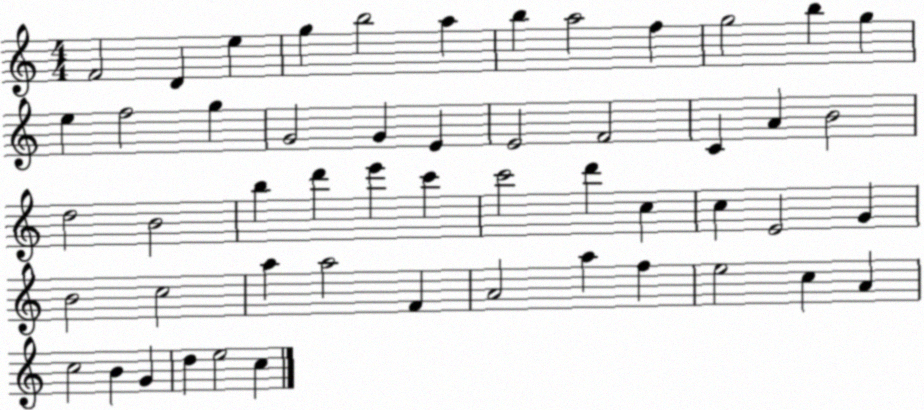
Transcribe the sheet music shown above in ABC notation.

X:1
T:
M:4/4
L:1/8
K:C
F4 D2 e2 | g2 b4 a2 | b2 a4 f2 | g4 b2 g2 |
e2 f4 g2 | G4 G2 E2 | E4 F4 | C2 A2 B4 |
d4 B4 | b2 d'2 e'2 c'2 | c'4 d'2 c2 | c2 E4 G2 |
B4 c4 | a2 a4 F2 | A4 a2 f2 | e4 c2 A2 |
c4 B2 G2 | d2 e4 c2 |]